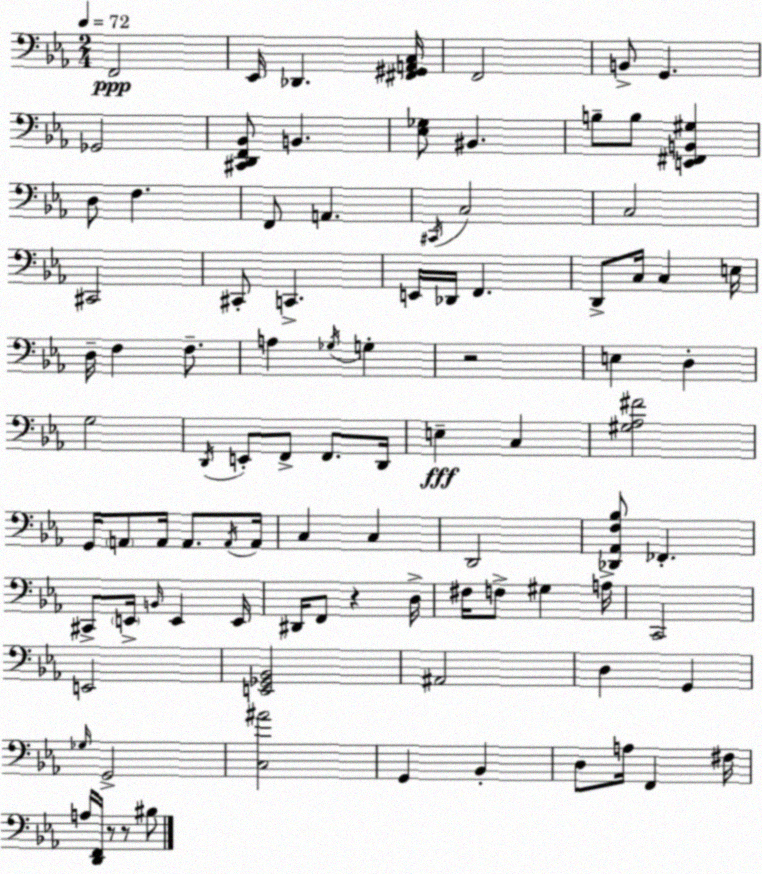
X:1
T:
M:2/4
L:1/8
Q:1/4=72
K:Eb clef=bass
!ppp!F,,4 | E,,/2 _D,,3 [^F,,^G,,=A,,C,]/2 | F,,4 | !accent!=B,, G,,3 |
_G,,4 | [^C,,D,,F,,B,,] =B,,3 | [E,_G,] ^B,,3 | !tenuto!=B, =B, [=E,,^F,,=B,,^G,]2 |
D, F,3 | F,, =A,,3 | {/^C,,/2} =C,4 | C,4 |
^C,,4 | .^C,, !accent!=C,,3 | =E,,/2 _D,,/2 F,,3 | !accent!D,, C,/2 C,2 =E,/2 |
!tenuto!D,/2 F,2 !tenuto!F,3/2 | =A,2 {/_G,/2} .=G,2 | z4 | =E,2 .D,2 |
G,4 | {/D,,/2} .=E,, !accent!F,, F,,3/2 D,,/2 | !fff!!tenuto!=E,2 C,2 | [^G,A,^F]4 |
G,,/2 =A,, =A,,/2 =A,,3/2 {/=A,,/2} =A,,/2 | C,2 C,2 | D,,4 | [_D,,A,,F,B,] ._F,,3 |
!accent!^C,, !accent!=E,,/2 {=B,,/2} =E,,2 =E,,/2 | ^D,,/2 F,, z2 !accent!=D,/2 | ^F,/2 !accent!=F, ^G,2 !accent!=A,/2 | C,,4 |
=E,,4 | [=E,,_G,,B,,]4 | ^A,,4 | D,2 G,,2 |
{_G,/2} !accent!=G,,4 | [C,^A]4 | G,,2 .B,,2 | D, =A,/2 F,,2 ^F,/2 |
=A,/2 [D,,F,,]/2 z z ^B, |]